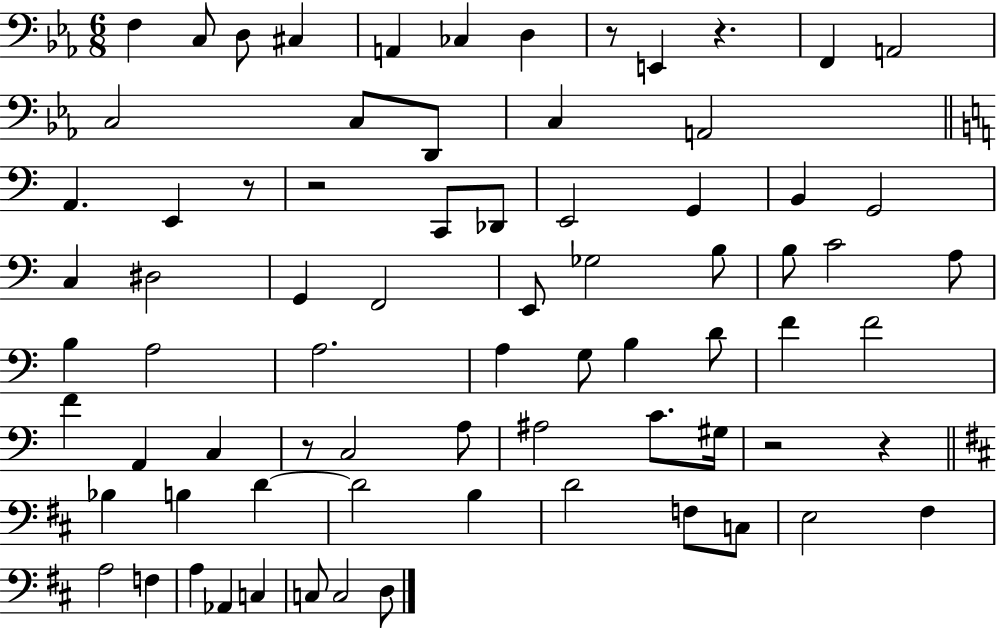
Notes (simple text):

F3/q C3/e D3/e C#3/q A2/q Cb3/q D3/q R/e E2/q R/q. F2/q A2/h C3/h C3/e D2/e C3/q A2/h A2/q. E2/q R/e R/h C2/e Db2/e E2/h G2/q B2/q G2/h C3/q D#3/h G2/q F2/h E2/e Gb3/h B3/e B3/e C4/h A3/e B3/q A3/h A3/h. A3/q G3/e B3/q D4/e F4/q F4/h F4/q A2/q C3/q R/e C3/h A3/e A#3/h C4/e. G#3/s R/h R/q Bb3/q B3/q D4/q D4/h B3/q D4/h F3/e C3/e E3/h F#3/q A3/h F3/q A3/q Ab2/q C3/q C3/e C3/h D3/e